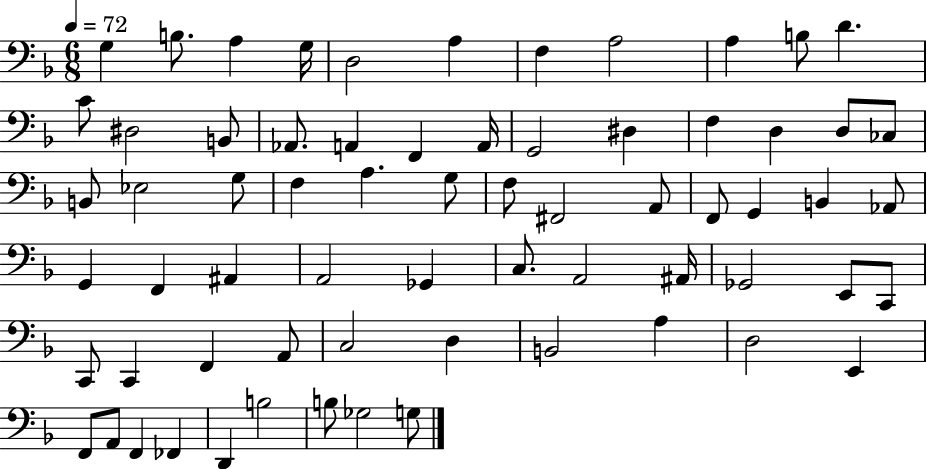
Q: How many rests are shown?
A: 0